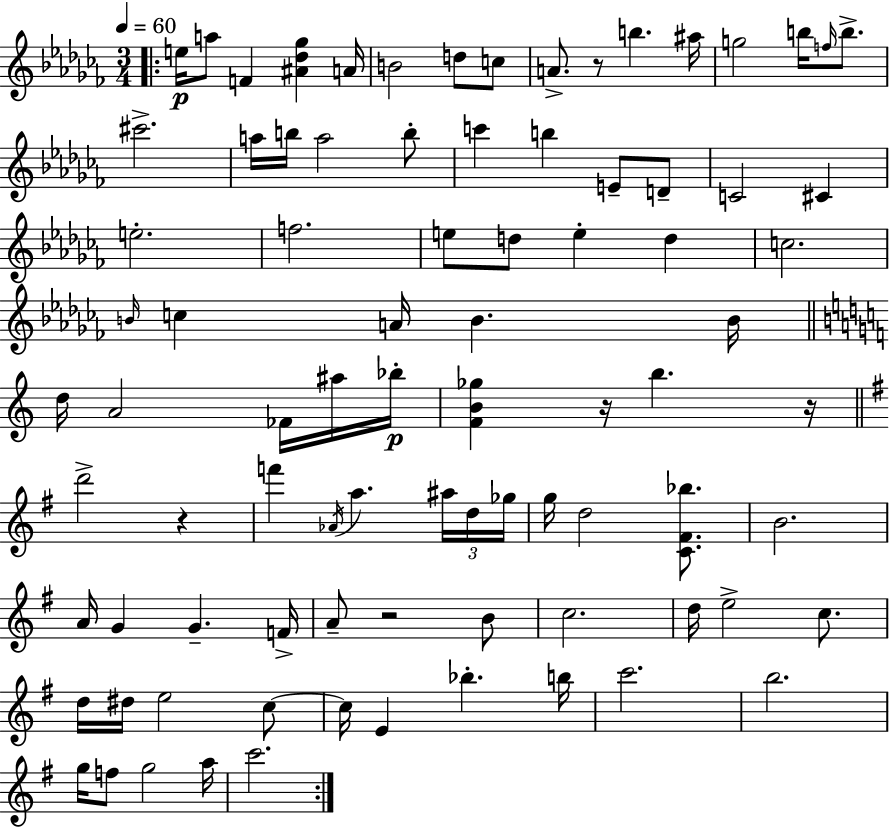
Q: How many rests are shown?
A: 5